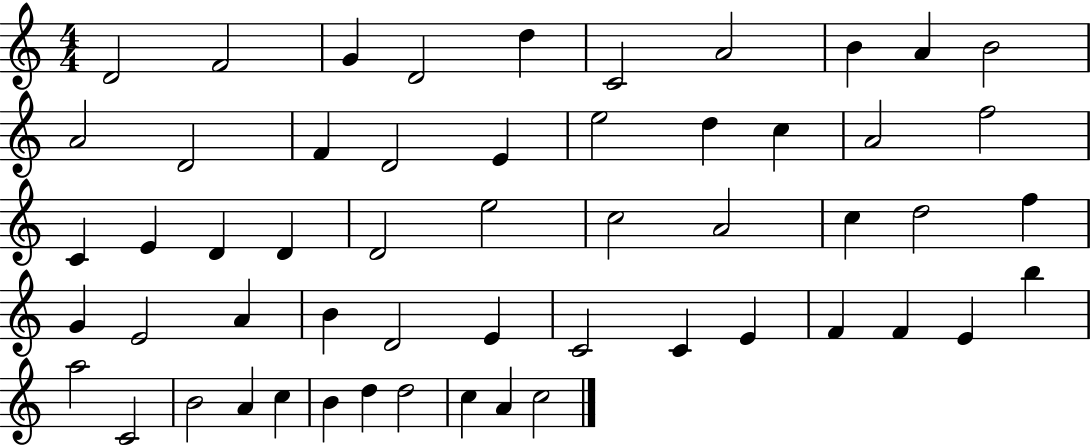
D4/h F4/h G4/q D4/h D5/q C4/h A4/h B4/q A4/q B4/h A4/h D4/h F4/q D4/h E4/q E5/h D5/q C5/q A4/h F5/h C4/q E4/q D4/q D4/q D4/h E5/h C5/h A4/h C5/q D5/h F5/q G4/q E4/h A4/q B4/q D4/h E4/q C4/h C4/q E4/q F4/q F4/q E4/q B5/q A5/h C4/h B4/h A4/q C5/q B4/q D5/q D5/h C5/q A4/q C5/h